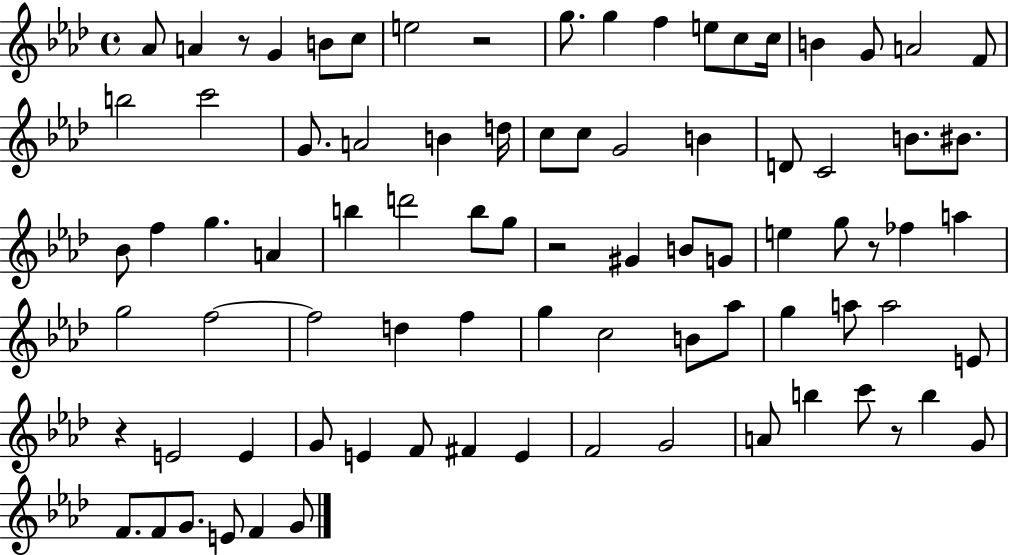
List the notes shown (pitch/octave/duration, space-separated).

Ab4/e A4/q R/e G4/q B4/e C5/e E5/h R/h G5/e. G5/q F5/q E5/e C5/e C5/s B4/q G4/e A4/h F4/e B5/h C6/h G4/e. A4/h B4/q D5/s C5/e C5/e G4/h B4/q D4/e C4/h B4/e. B#4/e. Bb4/e F5/q G5/q. A4/q B5/q D6/h B5/e G5/e R/h G#4/q B4/e G4/e E5/q G5/e R/e Fb5/q A5/q G5/h F5/h F5/h D5/q F5/q G5/q C5/h B4/e Ab5/e G5/q A5/e A5/h E4/e R/q E4/h E4/q G4/e E4/q F4/e F#4/q E4/q F4/h G4/h A4/e B5/q C6/e R/e B5/q G4/e F4/e. F4/e G4/e. E4/e F4/q G4/e